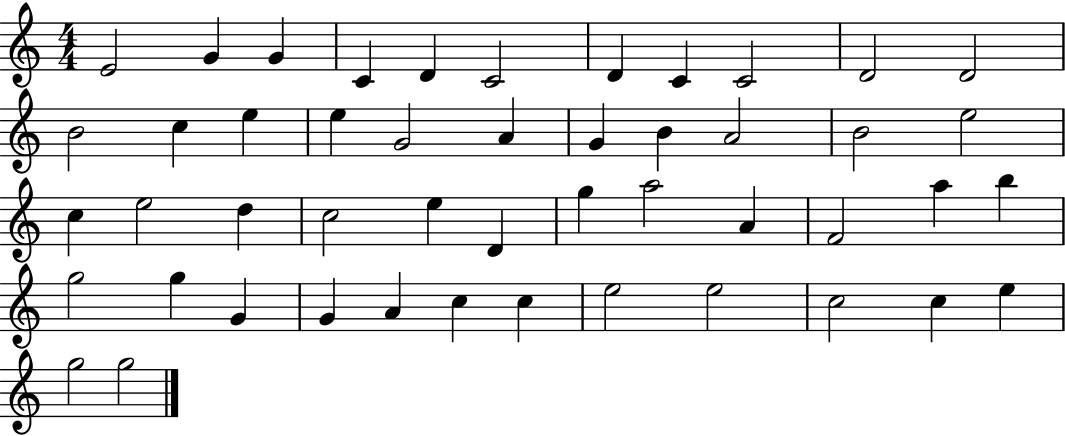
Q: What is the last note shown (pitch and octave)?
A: G5